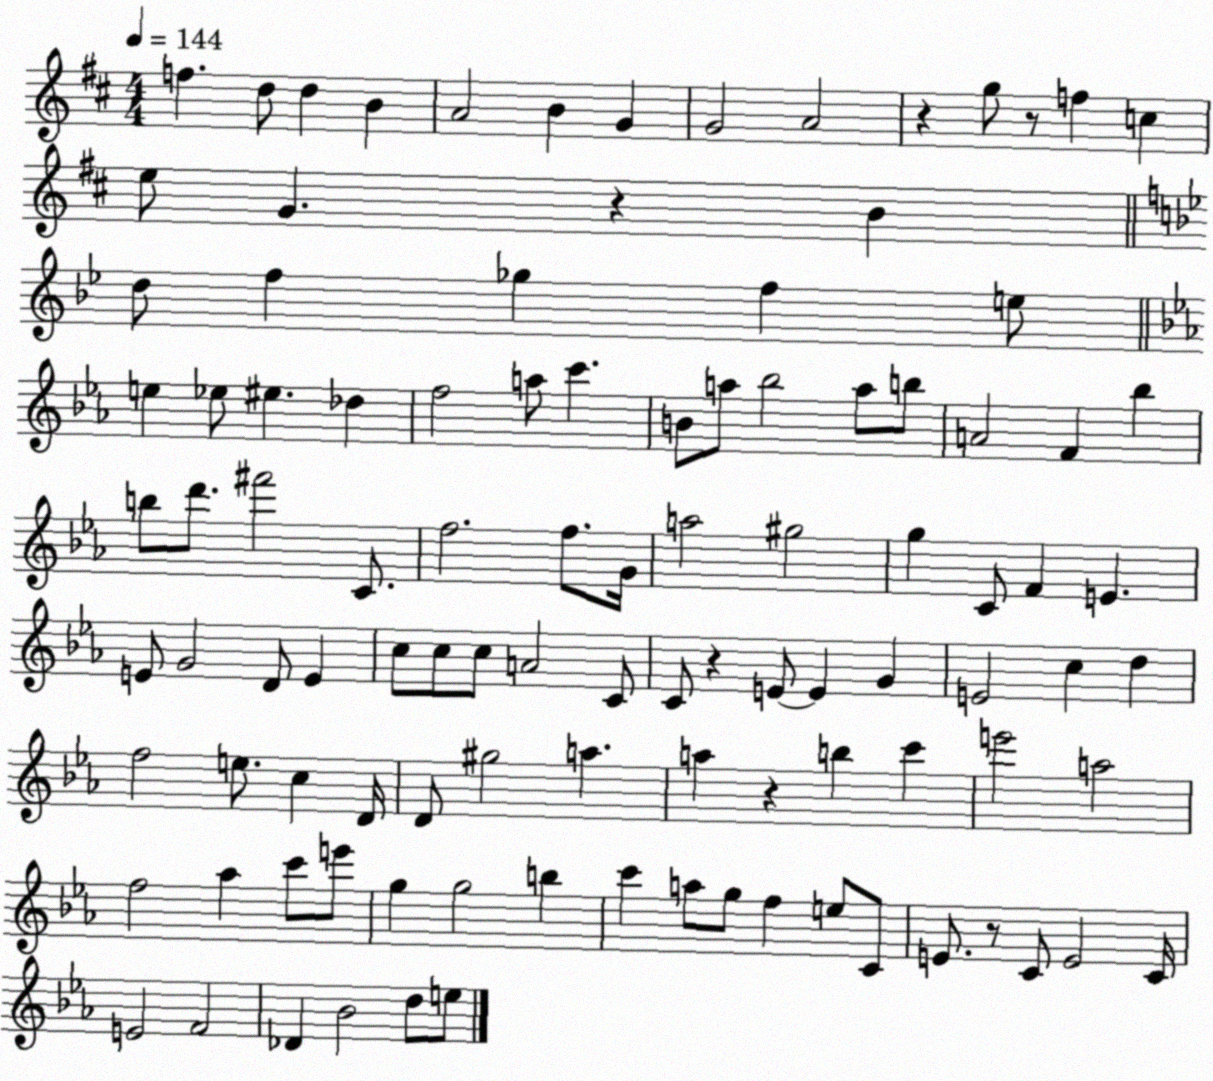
X:1
T:
M:4/4
L:1/8
Q:1/4=144
K:D
=f3 d d2 B2 | A4 B2 G2 | G4 A4 | z2 g z =f2 =c2 |
e G3 z2 B2 ||
K:Bb
d f2 _g2 f2 =e ||
K:Eb
=e2 _e ^e3 _d2 | f4 =a c'3 | =B =a _b4 =a =b | =A4 F2 b2 |
=b d'3/2 ^f'4 C3/2 | f6 f3/2 G/2 | =a4 ^g4 | g2 C F2 =E3 |
=E G4 D =E2 | c c c =A4 C | C z2 =E- =E2 G2 | =E4 c2 d2 |
f4 =e3/2 c2 D/2 | D ^g4 =a3 | =a2 z2 =b2 c'2 | =e'4 =a4 |
f4 a2 c' =e' | g2 g4 =b2 | c'2 =a g f2 =e C | =E3/2 z C =E4 C/2 |
=E4 F4 | _D2 B4 =d =e |]